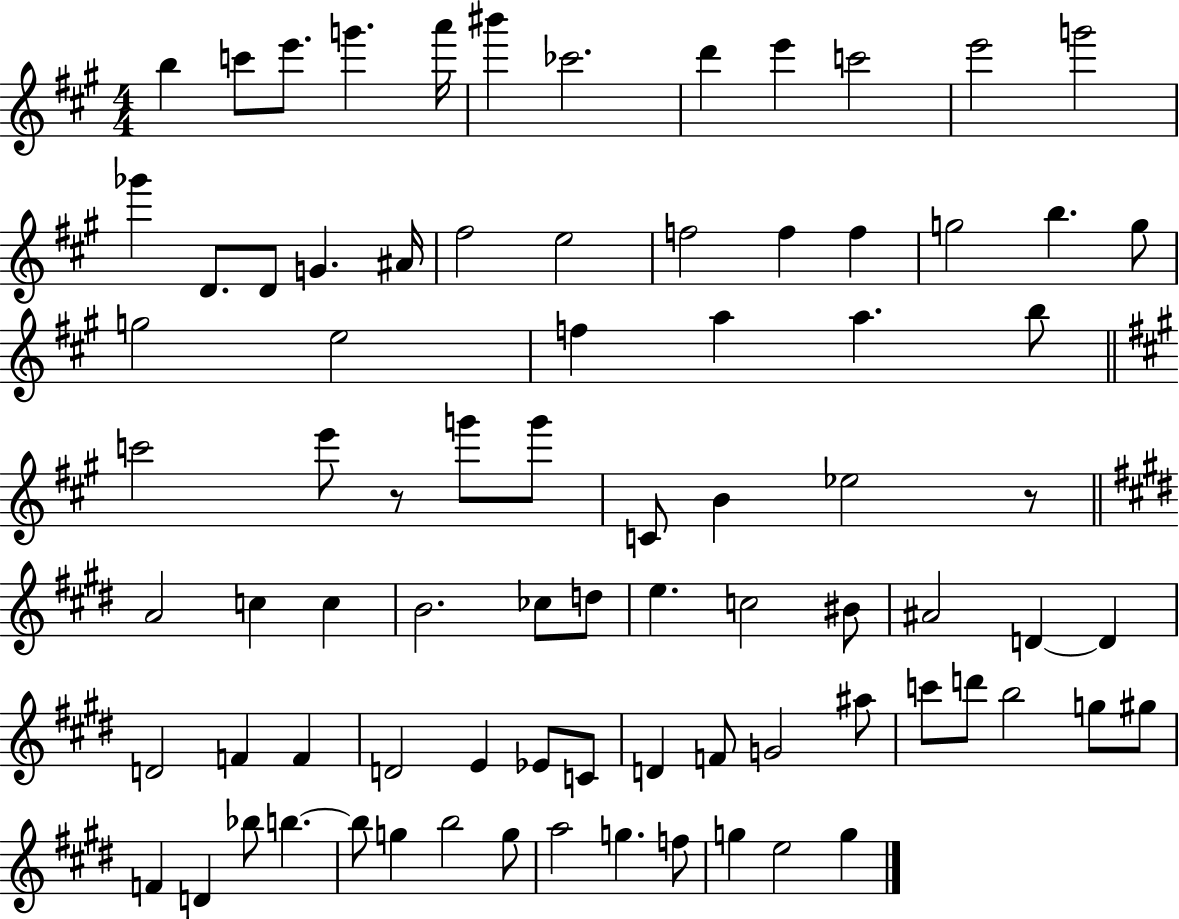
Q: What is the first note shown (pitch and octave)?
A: B5